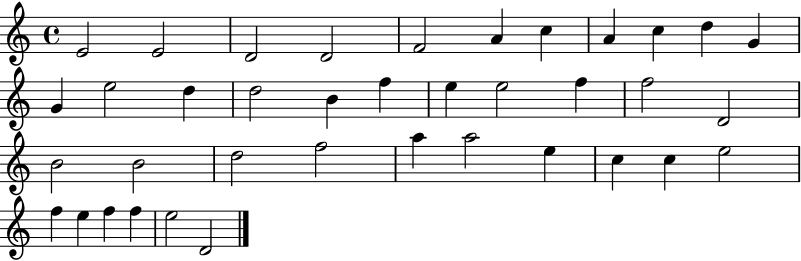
E4/h E4/h D4/h D4/h F4/h A4/q C5/q A4/q C5/q D5/q G4/q G4/q E5/h D5/q D5/h B4/q F5/q E5/q E5/h F5/q F5/h D4/h B4/h B4/h D5/h F5/h A5/q A5/h E5/q C5/q C5/q E5/h F5/q E5/q F5/q F5/q E5/h D4/h